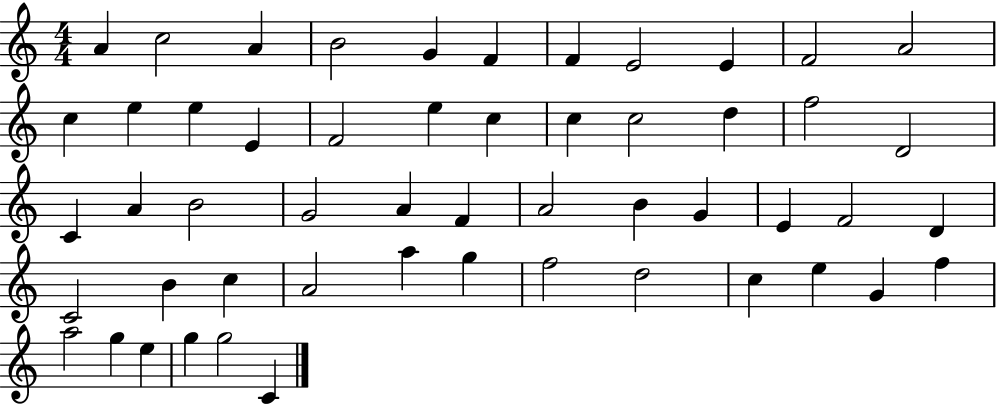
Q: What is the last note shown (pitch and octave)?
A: C4